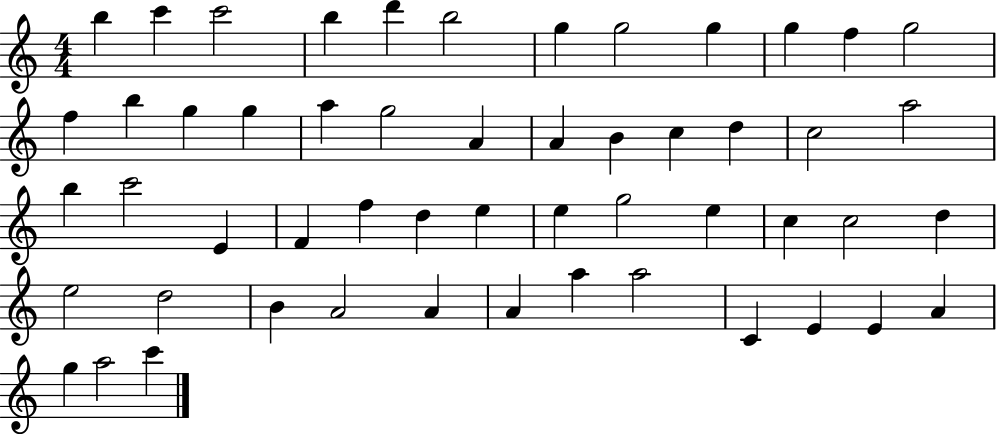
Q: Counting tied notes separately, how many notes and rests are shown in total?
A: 53